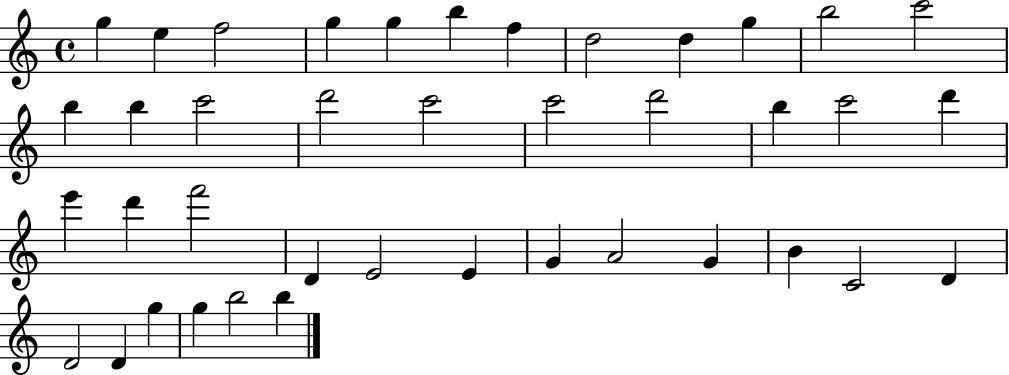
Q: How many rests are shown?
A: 0